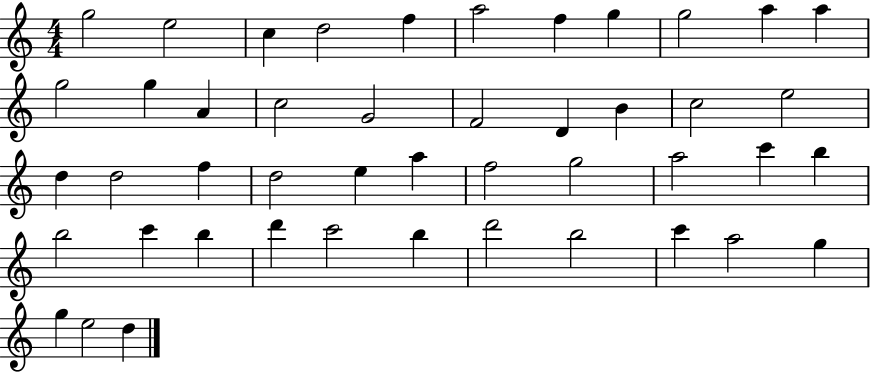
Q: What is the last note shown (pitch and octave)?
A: D5